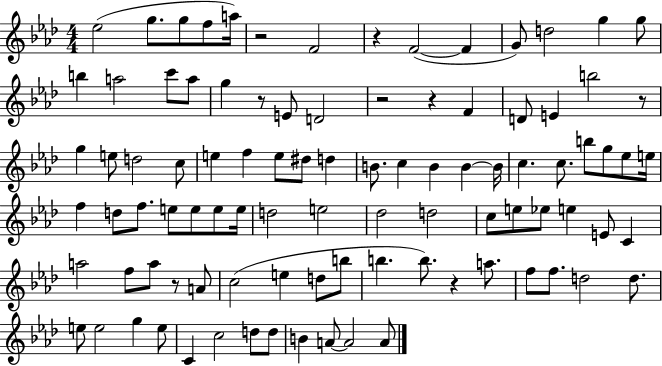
Eb5/h G5/e. G5/e F5/e A5/s R/h F4/h R/q F4/h F4/q G4/e D5/h G5/q G5/e B5/q A5/h C6/e A5/e G5/q R/e E4/e D4/h R/h R/q F4/q D4/e E4/q B5/h R/e G5/q E5/e D5/h C5/e E5/q F5/q E5/e D#5/e D5/q B4/e. C5/q B4/q B4/q B4/s C5/q. C5/e. B5/e G5/e Eb5/e E5/s F5/q D5/e F5/e. E5/e E5/e E5/e E5/s D5/h E5/h Db5/h D5/h C5/e E5/e Eb5/e E5/q E4/e C4/q A5/h F5/e A5/e R/e A4/e C5/h E5/q D5/e B5/e B5/q. B5/e. R/q A5/e. F5/e F5/e. D5/h D5/e. E5/e E5/h G5/q E5/e C4/q C5/h D5/e D5/e B4/q A4/e A4/h A4/e